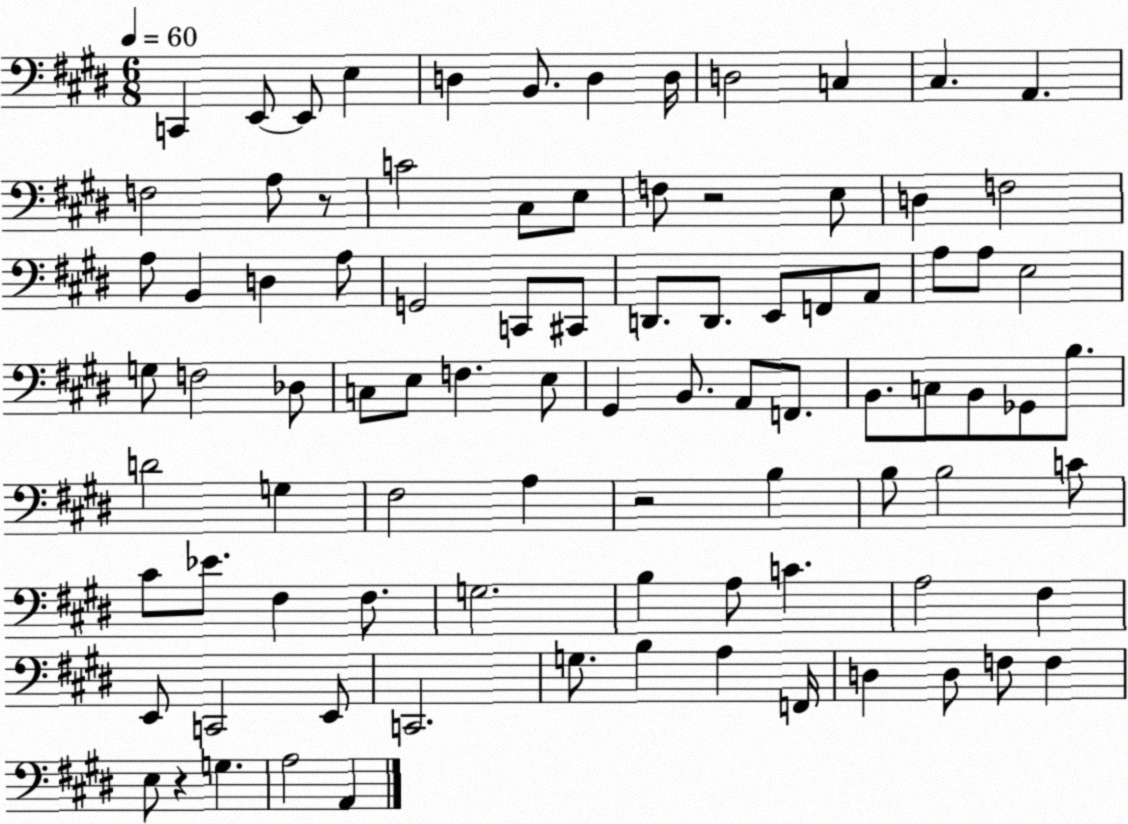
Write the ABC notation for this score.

X:1
T:
M:6/8
L:1/8
Q:1/4=60
K:E clef=bass
=C,,2 E,,- E,, E,2 | =D,2 B,,3/2 =D,2 =D,/2 | =D,4 =C,2 | C,3 A,,3 |
=F,4 A, z | =C4 ^C, E, | =F, z4 E, | =D,2 =F,4 |
A, B,,2 =D,2 A, | =G,,4 =C,, ^C,, | =D,,3/2 =D,,3/2 E,, =F,, A,, | A, A, E,4 |
=G, =F,4 _D, | =C, E, =F,3 E, | G,,2 B,,3/2 A,, =F,,3/2 | B,,3/2 =C, B,, _G,, B,3/2 |
=D4 =G,2 | F,4 A,2 | z4 B,2 | B, B,4 =C |
C _E3/2 F,2 F,3/2 | =G,6 | B,2 A, =C3 | A,4 F,2 |
E,, =C,,4 E,, | =C,,6 | =G,3/2 B,2 A,2 =F,,/2 | =D,2 =D, =F, =F,2 |
E, z2 =G,3 | A,4 A,,2 |]